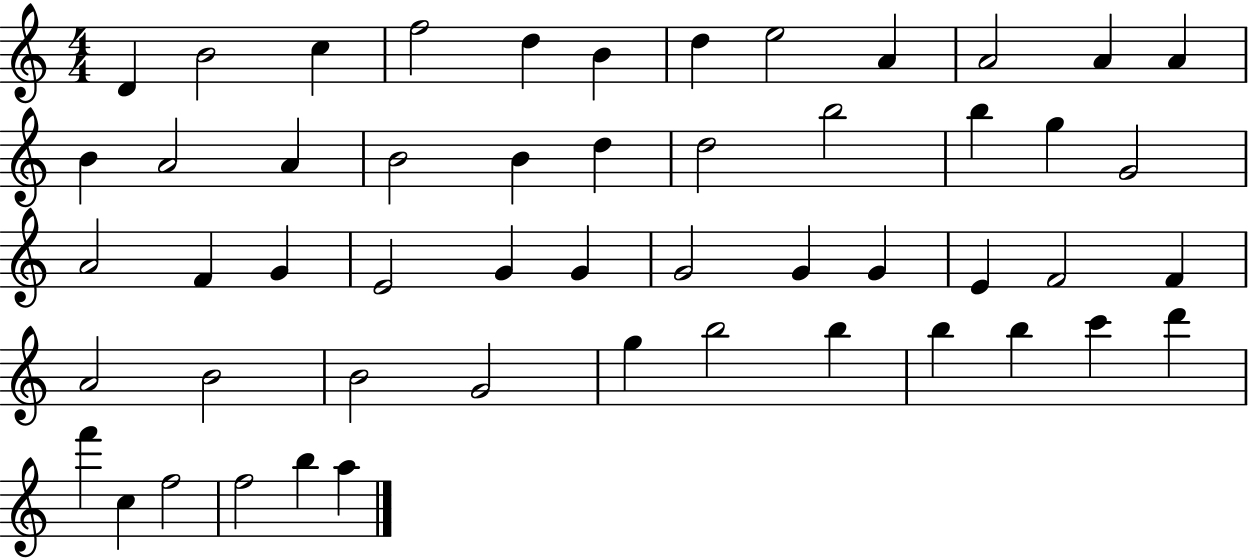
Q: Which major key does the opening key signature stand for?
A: C major